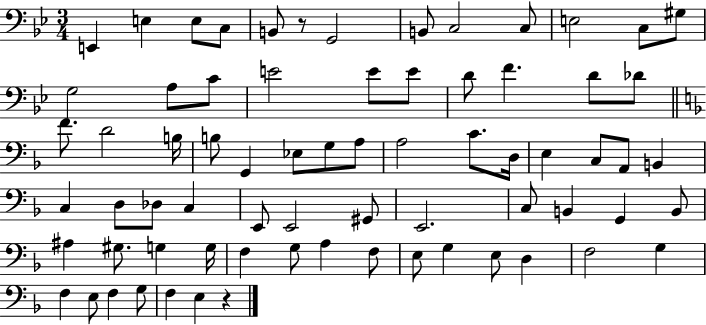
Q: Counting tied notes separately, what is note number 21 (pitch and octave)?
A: D4